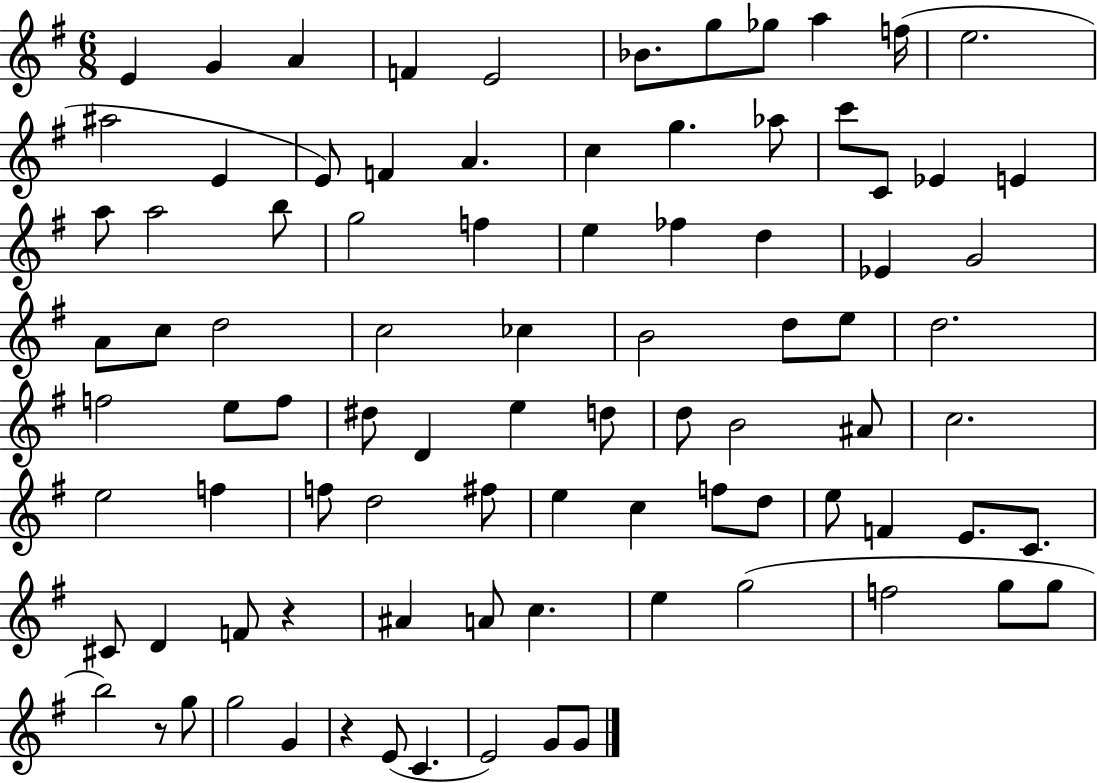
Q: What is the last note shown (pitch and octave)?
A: G4